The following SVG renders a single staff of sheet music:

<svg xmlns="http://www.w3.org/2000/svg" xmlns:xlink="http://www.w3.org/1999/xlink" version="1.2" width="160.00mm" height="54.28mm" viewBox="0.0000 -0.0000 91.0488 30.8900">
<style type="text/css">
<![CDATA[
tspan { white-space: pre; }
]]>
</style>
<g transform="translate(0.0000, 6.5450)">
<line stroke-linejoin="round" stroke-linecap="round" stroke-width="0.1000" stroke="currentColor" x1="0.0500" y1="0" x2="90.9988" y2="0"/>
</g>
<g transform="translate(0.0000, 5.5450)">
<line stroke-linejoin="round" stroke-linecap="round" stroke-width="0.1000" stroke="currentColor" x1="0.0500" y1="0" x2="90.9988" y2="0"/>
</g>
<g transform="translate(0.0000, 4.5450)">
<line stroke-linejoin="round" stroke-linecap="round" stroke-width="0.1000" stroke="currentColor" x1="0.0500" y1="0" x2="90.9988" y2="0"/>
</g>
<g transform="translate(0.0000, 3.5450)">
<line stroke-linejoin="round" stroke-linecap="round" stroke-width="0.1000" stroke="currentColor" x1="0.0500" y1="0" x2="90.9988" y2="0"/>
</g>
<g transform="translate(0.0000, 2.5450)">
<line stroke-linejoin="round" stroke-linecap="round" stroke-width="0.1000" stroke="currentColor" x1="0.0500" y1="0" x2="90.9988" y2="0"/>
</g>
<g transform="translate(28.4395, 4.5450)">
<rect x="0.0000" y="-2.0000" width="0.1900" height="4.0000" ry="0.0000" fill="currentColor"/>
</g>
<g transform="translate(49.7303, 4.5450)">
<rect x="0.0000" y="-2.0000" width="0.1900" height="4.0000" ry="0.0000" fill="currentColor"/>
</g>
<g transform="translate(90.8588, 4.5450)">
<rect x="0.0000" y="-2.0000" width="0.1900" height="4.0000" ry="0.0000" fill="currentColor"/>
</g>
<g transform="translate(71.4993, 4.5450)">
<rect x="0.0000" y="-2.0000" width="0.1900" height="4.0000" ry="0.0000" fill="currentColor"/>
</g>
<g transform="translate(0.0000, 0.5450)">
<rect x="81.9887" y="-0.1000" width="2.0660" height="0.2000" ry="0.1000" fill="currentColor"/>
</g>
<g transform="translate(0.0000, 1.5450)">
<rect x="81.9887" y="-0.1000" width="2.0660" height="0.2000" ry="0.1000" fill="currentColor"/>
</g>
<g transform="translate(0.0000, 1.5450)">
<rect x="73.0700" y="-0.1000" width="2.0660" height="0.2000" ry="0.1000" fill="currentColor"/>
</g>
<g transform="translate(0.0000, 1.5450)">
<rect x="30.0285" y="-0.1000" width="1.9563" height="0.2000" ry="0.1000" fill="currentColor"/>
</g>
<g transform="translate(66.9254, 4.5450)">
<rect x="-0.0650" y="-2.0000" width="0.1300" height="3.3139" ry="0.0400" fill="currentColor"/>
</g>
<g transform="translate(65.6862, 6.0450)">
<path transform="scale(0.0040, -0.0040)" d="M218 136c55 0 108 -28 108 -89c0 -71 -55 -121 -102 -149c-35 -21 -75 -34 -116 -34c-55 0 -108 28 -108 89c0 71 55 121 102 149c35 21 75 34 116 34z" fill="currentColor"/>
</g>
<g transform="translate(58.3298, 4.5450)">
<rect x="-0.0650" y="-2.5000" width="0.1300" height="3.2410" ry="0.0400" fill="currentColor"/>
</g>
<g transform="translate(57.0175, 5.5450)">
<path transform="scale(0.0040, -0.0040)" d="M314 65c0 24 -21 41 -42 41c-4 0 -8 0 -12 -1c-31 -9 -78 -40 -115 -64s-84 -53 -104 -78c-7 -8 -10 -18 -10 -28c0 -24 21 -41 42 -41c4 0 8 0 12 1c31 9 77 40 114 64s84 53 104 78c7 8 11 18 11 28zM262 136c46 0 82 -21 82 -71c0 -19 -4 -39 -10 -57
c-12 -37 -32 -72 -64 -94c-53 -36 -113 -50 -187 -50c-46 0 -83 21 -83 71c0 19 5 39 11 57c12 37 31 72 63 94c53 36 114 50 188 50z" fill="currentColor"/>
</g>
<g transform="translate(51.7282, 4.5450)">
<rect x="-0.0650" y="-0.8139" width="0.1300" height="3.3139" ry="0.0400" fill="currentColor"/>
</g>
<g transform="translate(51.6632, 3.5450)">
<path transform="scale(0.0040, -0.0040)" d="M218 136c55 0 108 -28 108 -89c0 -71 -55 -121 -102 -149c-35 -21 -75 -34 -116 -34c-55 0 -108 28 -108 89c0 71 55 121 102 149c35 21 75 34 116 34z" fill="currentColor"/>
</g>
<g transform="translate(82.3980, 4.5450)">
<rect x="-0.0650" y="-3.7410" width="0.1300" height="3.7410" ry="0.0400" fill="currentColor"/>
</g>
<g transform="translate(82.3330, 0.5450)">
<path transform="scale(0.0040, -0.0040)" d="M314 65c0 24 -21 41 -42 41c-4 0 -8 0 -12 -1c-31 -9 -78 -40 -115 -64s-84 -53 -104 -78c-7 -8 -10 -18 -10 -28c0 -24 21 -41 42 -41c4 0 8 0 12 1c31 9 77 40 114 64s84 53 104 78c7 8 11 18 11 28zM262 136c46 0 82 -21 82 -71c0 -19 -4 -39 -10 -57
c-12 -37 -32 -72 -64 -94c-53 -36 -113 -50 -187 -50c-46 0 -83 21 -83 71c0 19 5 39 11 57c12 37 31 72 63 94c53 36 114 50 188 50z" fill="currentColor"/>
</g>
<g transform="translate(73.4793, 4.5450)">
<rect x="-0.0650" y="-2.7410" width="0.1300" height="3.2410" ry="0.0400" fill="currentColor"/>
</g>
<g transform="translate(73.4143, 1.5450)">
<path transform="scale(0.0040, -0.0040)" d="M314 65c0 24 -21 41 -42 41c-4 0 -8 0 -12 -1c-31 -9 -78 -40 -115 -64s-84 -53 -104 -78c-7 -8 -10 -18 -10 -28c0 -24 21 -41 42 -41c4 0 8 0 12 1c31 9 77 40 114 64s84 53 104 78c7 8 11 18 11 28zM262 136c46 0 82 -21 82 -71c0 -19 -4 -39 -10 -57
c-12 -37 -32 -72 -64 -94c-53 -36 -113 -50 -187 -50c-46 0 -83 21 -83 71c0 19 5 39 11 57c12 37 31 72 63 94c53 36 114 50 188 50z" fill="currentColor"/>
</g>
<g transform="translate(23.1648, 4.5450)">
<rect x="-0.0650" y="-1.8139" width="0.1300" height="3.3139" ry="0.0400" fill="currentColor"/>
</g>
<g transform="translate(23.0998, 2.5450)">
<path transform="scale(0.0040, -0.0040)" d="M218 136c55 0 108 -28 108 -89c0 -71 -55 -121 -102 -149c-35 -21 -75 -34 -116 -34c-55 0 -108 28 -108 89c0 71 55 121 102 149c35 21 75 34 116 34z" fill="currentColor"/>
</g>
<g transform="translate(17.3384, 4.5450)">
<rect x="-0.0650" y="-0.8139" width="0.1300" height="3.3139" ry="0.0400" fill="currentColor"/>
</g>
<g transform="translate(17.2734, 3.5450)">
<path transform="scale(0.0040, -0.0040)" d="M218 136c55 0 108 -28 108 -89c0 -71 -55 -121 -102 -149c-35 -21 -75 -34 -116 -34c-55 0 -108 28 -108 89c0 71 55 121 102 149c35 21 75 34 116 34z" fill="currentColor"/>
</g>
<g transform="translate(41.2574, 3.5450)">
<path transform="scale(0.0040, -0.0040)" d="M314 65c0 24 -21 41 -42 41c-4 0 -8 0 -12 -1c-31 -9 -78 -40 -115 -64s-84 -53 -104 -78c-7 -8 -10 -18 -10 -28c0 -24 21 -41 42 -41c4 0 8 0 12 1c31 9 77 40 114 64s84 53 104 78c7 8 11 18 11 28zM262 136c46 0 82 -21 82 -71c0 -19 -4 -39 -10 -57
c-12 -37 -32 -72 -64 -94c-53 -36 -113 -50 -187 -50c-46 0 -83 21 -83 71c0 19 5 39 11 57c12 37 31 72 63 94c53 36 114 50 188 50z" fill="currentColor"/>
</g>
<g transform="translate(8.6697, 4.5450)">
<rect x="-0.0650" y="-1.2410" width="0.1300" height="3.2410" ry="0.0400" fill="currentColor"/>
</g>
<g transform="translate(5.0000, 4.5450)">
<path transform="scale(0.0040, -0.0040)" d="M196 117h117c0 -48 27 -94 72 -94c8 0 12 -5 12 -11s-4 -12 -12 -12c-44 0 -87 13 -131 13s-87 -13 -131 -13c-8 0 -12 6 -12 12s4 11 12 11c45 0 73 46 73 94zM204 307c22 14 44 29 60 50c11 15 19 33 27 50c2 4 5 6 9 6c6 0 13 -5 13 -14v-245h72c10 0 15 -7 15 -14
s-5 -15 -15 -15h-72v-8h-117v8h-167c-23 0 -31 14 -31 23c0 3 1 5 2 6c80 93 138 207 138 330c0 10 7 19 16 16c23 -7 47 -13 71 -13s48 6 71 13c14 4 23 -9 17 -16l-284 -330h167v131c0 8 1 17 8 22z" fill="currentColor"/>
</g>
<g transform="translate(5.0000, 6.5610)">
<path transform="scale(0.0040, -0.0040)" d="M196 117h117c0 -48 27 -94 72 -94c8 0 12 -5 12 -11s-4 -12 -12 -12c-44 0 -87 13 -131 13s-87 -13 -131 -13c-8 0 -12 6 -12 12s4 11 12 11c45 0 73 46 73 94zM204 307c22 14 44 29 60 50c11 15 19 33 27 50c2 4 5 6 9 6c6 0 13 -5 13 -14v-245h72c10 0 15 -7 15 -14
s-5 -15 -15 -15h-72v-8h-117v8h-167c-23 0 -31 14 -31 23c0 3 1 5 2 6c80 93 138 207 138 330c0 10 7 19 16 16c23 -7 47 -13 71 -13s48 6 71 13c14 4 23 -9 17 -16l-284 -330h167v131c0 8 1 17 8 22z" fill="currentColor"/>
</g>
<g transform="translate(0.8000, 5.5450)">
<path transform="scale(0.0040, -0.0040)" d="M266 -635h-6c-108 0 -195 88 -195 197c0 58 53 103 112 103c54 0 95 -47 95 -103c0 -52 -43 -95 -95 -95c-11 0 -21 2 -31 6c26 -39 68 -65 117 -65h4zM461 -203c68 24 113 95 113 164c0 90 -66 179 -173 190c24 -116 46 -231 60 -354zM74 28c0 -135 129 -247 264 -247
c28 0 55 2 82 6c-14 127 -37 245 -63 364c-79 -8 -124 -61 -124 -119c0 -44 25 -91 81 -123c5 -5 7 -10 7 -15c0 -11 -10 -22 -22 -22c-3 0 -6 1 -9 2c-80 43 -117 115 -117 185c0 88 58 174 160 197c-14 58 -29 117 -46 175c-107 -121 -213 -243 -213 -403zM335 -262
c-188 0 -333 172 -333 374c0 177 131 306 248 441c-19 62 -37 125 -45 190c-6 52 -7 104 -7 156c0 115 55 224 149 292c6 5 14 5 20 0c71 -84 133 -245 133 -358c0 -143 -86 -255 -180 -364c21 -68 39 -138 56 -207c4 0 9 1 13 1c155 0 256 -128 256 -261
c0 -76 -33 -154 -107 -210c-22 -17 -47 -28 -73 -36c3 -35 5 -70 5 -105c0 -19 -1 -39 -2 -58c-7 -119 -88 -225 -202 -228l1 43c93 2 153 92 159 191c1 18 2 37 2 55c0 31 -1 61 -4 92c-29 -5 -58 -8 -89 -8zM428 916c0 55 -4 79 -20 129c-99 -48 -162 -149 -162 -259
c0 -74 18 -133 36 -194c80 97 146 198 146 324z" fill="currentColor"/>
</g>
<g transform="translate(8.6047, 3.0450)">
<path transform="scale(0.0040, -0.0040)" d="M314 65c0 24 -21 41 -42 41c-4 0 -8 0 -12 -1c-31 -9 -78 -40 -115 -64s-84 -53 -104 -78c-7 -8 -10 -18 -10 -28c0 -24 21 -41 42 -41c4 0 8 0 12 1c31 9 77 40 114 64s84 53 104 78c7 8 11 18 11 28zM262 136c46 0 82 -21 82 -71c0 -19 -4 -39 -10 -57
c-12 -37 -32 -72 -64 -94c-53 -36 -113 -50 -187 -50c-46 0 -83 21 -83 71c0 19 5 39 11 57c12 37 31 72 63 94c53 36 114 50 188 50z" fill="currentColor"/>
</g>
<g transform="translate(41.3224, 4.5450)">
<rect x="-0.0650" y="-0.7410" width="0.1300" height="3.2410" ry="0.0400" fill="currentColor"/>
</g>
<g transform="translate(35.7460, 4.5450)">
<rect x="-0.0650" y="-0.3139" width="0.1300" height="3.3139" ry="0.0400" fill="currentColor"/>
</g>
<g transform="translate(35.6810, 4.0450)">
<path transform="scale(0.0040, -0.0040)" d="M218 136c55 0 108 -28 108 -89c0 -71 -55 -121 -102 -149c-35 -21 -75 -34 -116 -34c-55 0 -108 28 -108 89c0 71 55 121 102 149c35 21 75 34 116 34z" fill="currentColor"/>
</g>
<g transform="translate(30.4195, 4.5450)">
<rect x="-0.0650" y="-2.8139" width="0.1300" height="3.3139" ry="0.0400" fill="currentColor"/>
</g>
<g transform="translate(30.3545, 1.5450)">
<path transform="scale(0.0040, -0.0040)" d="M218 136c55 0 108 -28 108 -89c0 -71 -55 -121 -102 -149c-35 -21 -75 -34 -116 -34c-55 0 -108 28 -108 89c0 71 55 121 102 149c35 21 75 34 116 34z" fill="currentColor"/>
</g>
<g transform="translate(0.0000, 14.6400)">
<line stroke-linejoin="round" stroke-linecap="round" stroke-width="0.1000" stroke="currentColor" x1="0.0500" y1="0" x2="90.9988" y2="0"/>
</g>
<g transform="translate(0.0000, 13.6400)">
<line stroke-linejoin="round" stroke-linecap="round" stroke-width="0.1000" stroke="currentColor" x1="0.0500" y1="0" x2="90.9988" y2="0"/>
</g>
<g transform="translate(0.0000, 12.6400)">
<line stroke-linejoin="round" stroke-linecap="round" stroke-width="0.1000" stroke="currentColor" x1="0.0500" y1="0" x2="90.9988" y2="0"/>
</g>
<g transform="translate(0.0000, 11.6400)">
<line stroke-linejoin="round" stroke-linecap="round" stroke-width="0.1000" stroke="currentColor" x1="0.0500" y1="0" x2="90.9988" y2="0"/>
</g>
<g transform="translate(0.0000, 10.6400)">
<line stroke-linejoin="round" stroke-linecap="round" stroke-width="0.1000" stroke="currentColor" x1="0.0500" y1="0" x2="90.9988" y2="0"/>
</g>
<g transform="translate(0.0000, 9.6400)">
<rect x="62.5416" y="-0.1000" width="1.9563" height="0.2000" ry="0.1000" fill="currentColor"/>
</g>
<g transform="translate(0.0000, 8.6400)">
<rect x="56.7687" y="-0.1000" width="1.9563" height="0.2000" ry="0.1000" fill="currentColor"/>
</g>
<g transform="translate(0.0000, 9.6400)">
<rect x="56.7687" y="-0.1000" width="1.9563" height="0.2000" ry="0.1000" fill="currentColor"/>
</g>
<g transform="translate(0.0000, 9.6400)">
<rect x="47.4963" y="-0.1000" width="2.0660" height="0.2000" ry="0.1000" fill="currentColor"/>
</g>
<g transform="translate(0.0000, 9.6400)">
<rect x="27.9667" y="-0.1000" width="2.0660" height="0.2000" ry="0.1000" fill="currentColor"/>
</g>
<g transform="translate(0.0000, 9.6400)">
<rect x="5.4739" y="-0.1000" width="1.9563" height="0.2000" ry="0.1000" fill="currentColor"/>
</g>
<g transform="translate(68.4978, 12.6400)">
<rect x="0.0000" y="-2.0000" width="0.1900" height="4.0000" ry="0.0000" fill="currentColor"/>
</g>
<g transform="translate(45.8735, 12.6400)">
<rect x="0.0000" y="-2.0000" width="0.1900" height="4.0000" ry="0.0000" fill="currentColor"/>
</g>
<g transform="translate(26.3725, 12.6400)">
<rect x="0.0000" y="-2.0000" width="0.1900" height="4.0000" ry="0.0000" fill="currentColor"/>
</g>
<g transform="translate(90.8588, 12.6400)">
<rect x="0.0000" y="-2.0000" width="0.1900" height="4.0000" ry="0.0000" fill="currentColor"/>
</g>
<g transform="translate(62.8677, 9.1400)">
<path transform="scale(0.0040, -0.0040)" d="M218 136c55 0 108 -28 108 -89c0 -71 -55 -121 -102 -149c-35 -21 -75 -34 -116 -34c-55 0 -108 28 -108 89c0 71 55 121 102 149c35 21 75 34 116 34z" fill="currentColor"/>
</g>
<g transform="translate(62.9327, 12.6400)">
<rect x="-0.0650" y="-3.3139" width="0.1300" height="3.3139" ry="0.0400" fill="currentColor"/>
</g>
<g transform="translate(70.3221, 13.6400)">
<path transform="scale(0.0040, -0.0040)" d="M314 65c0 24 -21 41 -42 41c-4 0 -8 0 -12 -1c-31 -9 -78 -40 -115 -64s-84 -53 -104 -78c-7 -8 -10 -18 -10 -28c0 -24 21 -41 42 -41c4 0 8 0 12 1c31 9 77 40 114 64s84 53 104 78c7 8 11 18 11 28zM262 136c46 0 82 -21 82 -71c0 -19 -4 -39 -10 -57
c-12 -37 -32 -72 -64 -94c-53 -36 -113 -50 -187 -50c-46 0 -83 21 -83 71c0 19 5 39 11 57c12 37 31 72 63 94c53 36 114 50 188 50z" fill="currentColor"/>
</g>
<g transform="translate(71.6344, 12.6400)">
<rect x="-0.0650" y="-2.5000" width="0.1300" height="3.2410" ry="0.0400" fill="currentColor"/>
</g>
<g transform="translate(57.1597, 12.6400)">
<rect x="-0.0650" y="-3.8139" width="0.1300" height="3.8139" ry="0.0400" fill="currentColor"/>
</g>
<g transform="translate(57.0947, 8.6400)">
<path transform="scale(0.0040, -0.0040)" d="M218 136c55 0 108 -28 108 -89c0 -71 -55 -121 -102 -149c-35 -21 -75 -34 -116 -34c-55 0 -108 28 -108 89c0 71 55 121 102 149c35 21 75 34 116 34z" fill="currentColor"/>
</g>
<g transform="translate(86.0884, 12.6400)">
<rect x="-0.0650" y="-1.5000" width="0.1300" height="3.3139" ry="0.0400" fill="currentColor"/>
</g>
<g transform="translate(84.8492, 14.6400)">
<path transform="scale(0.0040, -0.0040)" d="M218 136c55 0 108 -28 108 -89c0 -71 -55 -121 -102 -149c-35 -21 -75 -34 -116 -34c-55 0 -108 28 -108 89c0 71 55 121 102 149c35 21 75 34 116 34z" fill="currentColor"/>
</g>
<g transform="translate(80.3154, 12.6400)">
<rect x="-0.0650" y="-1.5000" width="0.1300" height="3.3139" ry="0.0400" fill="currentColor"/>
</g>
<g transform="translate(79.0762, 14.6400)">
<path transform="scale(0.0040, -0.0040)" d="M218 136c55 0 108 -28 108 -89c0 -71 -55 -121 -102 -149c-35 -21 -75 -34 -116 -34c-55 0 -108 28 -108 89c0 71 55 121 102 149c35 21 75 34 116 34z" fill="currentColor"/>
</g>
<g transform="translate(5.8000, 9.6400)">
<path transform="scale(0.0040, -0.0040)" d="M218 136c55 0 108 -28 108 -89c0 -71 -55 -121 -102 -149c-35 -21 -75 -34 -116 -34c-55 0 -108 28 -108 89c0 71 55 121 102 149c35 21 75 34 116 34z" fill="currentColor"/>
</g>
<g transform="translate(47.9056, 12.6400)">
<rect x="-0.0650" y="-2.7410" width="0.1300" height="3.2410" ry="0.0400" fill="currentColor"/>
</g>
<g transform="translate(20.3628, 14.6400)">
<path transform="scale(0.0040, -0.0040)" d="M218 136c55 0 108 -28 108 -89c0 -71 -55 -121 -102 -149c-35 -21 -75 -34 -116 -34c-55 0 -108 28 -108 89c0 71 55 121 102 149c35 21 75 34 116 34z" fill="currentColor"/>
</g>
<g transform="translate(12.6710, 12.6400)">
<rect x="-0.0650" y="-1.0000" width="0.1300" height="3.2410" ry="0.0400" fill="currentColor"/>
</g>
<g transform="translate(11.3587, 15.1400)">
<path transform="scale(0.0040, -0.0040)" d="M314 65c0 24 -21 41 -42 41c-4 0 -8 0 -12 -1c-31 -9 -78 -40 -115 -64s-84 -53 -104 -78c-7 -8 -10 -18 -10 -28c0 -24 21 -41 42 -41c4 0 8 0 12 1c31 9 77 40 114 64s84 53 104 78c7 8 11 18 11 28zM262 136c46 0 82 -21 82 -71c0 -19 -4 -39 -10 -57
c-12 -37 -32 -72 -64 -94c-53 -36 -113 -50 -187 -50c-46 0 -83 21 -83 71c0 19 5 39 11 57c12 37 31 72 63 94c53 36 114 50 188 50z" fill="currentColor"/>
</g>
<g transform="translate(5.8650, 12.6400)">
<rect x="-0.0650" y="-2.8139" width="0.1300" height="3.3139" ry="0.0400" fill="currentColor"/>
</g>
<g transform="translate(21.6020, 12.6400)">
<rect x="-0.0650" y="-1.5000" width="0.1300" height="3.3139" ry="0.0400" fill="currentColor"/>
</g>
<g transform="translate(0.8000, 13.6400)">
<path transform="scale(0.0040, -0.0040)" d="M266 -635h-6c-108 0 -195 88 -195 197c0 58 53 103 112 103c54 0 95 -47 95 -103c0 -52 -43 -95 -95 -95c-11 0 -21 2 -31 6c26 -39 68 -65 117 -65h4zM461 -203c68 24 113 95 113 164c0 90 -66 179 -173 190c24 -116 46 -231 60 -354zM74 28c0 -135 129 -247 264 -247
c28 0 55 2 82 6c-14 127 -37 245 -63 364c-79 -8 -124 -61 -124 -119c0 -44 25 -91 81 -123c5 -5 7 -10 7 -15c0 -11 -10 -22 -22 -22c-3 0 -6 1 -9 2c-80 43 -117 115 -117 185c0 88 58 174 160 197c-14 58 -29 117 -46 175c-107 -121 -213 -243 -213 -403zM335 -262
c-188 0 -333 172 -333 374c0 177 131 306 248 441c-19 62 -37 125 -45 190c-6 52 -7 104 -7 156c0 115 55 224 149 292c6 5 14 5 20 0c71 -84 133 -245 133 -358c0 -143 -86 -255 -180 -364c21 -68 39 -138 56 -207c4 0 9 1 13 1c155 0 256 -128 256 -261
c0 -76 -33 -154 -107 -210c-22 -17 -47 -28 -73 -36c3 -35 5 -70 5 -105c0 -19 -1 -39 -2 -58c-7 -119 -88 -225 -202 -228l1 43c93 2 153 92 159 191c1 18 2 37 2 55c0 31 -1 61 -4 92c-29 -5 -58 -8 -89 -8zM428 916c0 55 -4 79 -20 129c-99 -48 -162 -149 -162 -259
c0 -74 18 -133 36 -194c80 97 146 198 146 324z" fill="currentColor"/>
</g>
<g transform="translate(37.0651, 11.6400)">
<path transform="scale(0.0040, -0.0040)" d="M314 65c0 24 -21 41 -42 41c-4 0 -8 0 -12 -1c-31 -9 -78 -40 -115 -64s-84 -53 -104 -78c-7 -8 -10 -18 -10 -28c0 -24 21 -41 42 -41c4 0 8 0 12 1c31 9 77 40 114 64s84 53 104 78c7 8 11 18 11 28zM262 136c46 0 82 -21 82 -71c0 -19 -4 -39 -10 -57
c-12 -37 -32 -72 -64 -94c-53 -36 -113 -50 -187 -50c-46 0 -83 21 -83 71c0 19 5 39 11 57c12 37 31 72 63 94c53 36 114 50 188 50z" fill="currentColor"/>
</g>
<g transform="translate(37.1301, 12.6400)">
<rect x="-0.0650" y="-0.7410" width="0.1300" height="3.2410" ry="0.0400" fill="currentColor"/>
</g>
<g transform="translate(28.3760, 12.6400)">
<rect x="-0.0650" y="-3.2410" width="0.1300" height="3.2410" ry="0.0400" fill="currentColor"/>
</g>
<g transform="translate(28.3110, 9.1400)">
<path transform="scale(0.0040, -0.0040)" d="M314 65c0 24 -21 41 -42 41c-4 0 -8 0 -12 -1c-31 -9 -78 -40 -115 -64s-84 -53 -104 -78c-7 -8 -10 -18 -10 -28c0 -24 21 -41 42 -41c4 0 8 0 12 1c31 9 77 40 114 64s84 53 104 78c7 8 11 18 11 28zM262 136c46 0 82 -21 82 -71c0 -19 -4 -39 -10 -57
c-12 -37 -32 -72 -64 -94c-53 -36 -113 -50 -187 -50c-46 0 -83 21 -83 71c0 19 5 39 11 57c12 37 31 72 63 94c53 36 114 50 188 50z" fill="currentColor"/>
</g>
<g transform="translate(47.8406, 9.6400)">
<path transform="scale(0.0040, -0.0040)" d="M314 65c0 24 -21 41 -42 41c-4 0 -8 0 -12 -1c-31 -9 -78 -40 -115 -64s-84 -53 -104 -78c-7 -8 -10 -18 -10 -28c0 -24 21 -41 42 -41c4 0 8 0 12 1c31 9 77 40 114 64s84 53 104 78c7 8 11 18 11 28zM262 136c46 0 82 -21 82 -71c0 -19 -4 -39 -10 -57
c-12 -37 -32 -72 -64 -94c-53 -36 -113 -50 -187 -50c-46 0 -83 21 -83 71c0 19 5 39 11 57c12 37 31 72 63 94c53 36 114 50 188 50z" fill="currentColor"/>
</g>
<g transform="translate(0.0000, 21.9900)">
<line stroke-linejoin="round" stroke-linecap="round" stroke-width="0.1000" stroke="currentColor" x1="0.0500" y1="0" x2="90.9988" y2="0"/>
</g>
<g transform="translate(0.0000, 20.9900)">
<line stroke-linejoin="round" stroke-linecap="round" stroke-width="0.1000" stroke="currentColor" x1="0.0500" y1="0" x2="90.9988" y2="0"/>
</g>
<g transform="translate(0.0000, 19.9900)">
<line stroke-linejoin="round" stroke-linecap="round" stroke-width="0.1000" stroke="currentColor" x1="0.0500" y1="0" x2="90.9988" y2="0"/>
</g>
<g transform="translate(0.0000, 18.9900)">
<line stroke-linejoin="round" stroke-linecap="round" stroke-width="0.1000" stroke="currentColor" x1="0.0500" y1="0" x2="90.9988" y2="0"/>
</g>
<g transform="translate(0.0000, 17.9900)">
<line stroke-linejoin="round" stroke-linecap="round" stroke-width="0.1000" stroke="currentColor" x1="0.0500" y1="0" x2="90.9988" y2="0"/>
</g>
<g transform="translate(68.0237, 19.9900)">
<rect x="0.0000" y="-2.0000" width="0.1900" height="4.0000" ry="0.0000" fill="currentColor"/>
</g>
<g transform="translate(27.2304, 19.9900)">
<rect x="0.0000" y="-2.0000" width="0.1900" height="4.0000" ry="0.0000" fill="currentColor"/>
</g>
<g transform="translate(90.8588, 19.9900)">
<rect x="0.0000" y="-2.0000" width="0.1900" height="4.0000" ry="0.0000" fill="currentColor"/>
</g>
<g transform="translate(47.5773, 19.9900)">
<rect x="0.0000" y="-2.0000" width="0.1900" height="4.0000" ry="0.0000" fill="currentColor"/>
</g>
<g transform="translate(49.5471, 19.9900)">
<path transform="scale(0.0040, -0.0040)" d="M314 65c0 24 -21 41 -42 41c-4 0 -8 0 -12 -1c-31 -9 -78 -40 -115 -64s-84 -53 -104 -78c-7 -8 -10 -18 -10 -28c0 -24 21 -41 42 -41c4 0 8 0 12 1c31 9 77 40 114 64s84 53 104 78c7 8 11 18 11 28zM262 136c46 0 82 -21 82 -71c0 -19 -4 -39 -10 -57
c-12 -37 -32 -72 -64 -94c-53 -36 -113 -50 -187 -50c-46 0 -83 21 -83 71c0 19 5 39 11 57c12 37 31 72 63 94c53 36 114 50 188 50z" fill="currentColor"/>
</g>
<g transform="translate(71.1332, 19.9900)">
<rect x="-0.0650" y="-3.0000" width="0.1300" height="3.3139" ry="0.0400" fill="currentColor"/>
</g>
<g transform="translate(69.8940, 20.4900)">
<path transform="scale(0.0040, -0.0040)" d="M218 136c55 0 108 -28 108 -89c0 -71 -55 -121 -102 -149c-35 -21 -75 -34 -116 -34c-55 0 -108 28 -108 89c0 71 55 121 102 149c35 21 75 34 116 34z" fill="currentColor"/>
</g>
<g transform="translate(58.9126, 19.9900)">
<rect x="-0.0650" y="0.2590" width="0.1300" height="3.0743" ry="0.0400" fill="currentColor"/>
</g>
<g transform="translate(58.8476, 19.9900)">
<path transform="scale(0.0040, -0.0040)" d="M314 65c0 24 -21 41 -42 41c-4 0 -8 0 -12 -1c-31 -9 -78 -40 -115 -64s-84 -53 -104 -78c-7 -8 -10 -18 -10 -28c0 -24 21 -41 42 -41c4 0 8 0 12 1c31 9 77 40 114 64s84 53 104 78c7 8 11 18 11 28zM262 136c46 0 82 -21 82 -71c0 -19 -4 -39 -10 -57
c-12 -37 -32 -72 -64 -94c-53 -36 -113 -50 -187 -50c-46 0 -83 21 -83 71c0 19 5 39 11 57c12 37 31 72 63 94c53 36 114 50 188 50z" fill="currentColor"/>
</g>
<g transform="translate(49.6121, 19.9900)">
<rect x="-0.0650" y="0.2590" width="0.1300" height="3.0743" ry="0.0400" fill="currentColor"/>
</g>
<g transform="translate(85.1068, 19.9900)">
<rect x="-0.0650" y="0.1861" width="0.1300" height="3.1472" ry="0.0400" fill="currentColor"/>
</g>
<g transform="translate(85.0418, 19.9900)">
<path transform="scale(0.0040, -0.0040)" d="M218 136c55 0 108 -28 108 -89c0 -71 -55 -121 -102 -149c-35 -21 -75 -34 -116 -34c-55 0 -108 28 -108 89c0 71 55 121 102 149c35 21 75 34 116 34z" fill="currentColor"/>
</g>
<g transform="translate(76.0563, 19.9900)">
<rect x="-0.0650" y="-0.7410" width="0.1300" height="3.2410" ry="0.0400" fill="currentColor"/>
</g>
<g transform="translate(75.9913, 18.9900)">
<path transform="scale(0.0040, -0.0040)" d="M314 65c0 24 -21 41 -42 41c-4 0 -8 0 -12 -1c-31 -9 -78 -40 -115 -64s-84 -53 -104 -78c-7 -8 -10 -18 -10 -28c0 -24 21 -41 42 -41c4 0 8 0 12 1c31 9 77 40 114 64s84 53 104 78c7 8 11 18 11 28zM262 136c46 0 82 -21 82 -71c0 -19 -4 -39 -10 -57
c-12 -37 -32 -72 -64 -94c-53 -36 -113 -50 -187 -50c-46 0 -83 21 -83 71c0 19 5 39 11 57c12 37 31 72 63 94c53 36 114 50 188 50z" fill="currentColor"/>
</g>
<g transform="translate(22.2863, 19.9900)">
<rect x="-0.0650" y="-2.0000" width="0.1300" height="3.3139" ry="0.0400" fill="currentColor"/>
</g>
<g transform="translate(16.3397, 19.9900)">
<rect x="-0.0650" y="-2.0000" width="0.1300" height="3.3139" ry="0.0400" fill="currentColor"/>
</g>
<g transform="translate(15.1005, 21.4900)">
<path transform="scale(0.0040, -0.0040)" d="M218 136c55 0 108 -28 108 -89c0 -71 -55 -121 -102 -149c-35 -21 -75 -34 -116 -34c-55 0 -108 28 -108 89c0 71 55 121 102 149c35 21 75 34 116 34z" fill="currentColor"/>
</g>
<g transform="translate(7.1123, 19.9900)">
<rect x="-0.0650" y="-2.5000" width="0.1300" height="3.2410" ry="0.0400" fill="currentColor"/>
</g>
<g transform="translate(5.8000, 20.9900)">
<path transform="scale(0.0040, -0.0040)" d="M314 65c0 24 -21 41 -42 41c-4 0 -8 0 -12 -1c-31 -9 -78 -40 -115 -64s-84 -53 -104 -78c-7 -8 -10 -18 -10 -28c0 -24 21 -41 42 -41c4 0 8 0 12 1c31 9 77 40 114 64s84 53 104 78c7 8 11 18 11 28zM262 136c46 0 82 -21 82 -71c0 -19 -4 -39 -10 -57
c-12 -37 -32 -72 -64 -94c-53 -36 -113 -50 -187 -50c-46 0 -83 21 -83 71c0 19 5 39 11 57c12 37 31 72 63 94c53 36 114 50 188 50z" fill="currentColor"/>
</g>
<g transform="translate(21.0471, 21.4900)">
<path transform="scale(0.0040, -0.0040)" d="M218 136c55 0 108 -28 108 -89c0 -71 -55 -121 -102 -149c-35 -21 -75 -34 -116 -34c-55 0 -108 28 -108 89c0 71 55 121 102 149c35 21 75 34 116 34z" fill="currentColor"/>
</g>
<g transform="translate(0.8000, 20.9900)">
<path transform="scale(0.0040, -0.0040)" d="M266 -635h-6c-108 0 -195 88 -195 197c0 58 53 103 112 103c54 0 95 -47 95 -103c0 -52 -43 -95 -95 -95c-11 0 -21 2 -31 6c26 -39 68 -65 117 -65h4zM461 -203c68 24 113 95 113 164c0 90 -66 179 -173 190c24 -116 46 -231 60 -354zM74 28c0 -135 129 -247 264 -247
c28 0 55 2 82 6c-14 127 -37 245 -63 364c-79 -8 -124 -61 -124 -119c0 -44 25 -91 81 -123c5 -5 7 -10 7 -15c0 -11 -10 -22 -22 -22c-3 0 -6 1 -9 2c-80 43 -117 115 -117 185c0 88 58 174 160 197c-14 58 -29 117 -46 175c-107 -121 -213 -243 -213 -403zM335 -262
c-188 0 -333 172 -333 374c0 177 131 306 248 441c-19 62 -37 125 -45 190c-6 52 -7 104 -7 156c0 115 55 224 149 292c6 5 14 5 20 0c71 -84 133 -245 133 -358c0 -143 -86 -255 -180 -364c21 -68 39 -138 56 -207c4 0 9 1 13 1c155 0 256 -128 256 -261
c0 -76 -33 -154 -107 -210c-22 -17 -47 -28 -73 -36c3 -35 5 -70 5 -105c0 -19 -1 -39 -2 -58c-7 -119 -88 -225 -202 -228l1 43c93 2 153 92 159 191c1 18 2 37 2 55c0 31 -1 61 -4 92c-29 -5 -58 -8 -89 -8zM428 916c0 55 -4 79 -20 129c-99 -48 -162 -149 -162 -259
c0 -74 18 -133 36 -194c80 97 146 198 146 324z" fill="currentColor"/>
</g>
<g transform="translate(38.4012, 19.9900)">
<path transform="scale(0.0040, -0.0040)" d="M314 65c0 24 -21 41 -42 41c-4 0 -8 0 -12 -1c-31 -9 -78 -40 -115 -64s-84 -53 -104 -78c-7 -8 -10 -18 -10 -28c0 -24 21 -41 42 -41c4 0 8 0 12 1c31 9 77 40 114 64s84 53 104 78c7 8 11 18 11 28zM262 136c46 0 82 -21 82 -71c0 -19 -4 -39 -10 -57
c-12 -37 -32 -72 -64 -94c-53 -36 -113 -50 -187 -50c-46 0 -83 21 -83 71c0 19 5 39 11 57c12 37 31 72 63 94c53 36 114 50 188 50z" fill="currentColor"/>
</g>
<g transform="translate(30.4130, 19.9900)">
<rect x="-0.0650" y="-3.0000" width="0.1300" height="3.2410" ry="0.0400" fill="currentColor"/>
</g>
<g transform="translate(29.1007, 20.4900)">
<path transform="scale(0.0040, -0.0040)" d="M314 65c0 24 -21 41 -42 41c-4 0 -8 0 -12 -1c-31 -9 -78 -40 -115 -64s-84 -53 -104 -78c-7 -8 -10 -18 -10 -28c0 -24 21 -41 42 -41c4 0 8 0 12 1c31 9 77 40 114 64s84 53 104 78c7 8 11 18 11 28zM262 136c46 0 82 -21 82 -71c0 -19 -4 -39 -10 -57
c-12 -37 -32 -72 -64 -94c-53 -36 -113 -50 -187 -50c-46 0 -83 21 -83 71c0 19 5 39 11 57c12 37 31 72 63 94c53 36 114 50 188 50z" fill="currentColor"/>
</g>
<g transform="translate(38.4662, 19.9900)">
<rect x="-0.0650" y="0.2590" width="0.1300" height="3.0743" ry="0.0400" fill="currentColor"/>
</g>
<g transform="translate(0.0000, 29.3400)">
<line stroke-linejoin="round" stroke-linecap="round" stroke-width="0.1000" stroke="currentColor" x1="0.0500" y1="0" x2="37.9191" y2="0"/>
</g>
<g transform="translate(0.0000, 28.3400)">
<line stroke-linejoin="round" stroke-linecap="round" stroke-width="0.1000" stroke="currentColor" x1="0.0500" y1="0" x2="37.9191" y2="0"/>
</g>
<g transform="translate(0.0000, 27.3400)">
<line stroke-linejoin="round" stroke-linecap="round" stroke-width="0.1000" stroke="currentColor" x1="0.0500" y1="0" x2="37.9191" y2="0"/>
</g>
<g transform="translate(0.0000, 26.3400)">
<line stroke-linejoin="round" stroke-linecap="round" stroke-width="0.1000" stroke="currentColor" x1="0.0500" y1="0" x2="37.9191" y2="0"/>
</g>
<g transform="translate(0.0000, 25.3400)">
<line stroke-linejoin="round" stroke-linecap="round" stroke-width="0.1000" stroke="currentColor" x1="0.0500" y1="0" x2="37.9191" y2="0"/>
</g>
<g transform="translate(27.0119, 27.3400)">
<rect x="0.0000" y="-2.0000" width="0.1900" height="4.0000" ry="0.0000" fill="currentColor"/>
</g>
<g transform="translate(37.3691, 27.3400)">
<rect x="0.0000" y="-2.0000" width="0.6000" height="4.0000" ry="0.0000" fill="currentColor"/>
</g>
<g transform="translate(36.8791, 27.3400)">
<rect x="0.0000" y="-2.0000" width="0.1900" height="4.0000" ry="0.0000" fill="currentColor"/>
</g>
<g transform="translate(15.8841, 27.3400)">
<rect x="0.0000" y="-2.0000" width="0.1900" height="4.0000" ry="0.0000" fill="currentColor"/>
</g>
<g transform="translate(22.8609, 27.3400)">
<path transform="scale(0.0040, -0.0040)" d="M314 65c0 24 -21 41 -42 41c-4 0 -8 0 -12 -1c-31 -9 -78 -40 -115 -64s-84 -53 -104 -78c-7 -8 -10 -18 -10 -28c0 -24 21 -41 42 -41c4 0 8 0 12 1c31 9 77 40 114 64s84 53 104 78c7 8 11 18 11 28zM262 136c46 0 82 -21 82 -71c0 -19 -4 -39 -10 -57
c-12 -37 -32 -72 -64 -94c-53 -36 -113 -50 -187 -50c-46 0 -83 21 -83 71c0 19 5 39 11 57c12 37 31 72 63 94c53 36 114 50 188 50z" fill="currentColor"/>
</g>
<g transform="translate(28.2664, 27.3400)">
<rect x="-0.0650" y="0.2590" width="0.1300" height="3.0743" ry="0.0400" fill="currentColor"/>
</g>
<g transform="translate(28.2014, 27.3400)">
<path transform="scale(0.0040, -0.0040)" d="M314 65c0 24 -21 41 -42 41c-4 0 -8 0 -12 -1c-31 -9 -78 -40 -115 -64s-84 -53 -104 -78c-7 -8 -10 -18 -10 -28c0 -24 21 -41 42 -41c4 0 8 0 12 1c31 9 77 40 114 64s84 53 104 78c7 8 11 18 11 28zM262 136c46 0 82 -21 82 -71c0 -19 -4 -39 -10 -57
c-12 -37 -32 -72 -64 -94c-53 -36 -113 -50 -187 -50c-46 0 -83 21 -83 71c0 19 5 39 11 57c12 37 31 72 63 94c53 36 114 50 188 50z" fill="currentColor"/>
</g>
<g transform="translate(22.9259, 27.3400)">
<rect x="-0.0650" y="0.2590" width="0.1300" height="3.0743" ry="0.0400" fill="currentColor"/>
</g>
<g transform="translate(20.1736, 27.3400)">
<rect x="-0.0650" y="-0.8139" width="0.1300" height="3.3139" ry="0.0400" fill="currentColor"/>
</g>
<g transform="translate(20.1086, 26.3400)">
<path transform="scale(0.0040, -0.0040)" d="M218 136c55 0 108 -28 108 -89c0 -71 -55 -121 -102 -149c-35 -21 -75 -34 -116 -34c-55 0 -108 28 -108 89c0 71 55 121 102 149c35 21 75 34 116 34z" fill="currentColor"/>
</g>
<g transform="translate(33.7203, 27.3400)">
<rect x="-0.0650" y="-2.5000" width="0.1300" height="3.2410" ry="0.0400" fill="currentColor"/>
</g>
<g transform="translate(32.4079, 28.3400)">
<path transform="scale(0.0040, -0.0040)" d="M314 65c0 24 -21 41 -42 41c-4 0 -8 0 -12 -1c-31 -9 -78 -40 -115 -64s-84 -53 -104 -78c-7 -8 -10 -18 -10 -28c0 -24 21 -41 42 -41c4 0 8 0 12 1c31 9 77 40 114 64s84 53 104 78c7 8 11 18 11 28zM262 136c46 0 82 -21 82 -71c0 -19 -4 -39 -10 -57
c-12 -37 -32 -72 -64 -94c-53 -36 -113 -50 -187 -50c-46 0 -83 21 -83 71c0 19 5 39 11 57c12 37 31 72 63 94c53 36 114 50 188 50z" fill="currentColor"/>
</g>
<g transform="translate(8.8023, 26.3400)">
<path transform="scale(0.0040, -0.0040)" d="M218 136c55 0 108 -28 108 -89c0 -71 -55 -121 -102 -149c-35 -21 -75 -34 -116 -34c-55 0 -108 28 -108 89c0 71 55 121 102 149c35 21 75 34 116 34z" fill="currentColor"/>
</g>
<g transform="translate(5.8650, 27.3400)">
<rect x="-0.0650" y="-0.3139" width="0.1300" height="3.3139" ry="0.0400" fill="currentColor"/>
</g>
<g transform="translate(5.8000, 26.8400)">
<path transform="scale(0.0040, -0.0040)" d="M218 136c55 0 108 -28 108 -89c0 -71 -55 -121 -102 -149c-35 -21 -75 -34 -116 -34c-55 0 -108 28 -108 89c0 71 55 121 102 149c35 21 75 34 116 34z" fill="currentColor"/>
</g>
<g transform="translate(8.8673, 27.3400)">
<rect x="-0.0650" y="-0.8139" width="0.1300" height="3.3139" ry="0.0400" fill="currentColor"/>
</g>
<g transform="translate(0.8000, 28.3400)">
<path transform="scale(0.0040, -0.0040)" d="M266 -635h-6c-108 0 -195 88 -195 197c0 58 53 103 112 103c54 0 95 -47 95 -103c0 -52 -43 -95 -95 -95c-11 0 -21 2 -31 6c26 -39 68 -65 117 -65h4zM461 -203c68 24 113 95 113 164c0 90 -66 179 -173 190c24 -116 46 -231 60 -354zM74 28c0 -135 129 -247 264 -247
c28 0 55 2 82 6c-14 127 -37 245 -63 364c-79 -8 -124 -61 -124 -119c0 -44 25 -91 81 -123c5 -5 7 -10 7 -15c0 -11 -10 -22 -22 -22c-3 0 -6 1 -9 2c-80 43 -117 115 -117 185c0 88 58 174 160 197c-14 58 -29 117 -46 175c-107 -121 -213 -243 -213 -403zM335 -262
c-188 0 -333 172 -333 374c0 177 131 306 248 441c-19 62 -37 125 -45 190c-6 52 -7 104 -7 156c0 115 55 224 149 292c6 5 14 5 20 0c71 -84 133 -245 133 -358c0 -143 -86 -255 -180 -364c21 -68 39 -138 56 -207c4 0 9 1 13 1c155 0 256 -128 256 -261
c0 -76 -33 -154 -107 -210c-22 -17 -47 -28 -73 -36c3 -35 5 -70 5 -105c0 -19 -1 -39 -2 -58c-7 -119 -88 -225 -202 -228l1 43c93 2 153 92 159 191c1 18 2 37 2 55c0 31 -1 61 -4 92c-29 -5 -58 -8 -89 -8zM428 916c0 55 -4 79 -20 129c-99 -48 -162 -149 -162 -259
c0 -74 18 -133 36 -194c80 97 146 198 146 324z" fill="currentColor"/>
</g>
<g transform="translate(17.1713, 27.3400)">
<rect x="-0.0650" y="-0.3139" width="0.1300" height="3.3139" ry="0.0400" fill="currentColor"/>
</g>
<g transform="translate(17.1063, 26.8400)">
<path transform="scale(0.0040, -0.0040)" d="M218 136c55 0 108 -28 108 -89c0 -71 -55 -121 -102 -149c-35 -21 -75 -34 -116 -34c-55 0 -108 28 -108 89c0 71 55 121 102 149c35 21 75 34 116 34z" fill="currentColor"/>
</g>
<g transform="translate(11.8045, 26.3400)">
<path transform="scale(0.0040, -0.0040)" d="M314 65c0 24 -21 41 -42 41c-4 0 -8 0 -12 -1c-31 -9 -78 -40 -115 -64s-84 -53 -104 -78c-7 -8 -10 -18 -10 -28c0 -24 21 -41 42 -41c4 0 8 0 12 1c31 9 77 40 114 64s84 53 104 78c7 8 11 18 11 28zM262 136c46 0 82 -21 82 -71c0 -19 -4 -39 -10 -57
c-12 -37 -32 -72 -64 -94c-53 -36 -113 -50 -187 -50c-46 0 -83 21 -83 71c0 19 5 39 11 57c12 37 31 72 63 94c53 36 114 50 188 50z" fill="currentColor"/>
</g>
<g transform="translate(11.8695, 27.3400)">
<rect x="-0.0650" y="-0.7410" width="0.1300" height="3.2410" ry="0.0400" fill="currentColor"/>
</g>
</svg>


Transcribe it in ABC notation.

X:1
T:
M:4/4
L:1/8
K:C
e4 d2 f2 | a2 c2 d4 | d2 G4 F2 | a4 c'4 |
a2 D4 E2 | b4 d4 | a4 c'2 b2 | G4 E2 E2 |
G4 F2 F2 | A4 B4 | B4 B4 | A2 d4 B2 |
c2 d2 d4 | c2 d2 B4 | B4 G4 |]